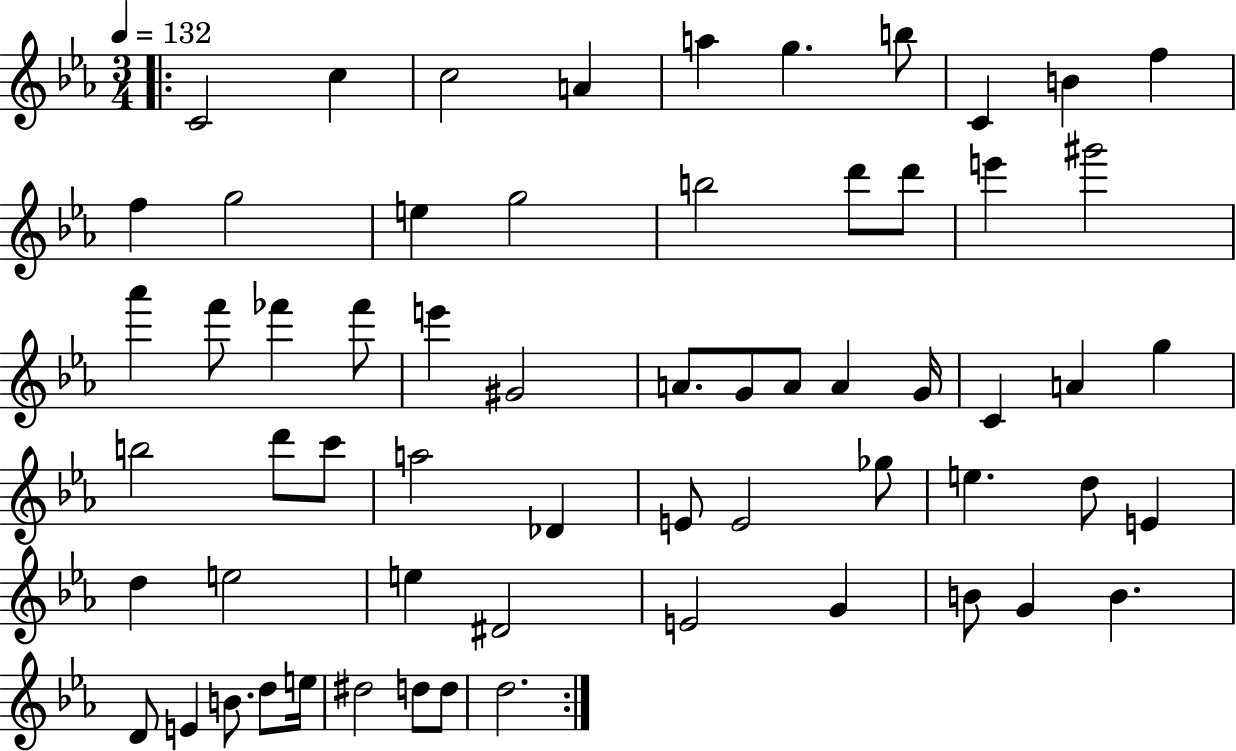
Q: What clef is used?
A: treble